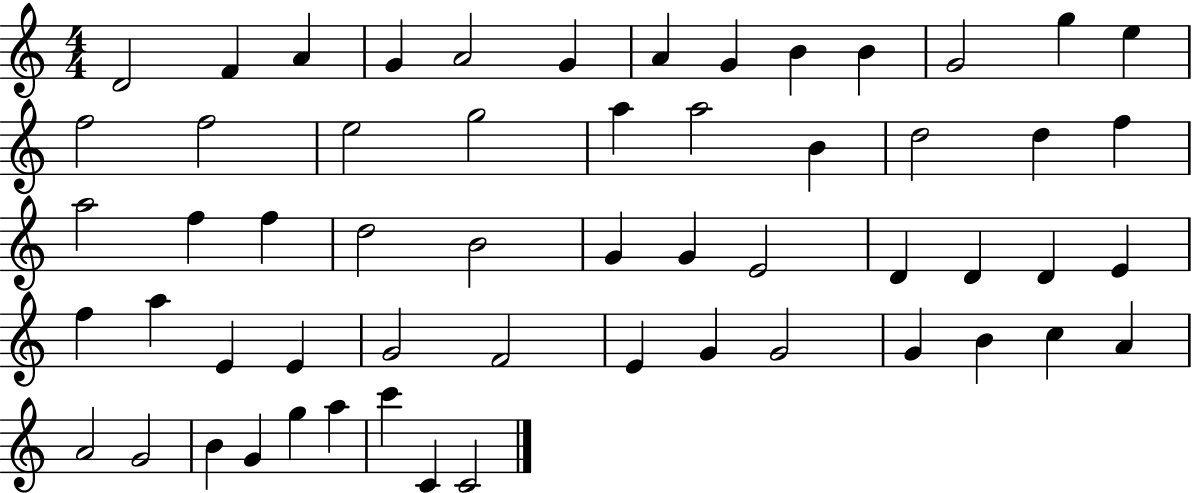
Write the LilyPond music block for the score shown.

{
  \clef treble
  \numericTimeSignature
  \time 4/4
  \key c \major
  d'2 f'4 a'4 | g'4 a'2 g'4 | a'4 g'4 b'4 b'4 | g'2 g''4 e''4 | \break f''2 f''2 | e''2 g''2 | a''4 a''2 b'4 | d''2 d''4 f''4 | \break a''2 f''4 f''4 | d''2 b'2 | g'4 g'4 e'2 | d'4 d'4 d'4 e'4 | \break f''4 a''4 e'4 e'4 | g'2 f'2 | e'4 g'4 g'2 | g'4 b'4 c''4 a'4 | \break a'2 g'2 | b'4 g'4 g''4 a''4 | c'''4 c'4 c'2 | \bar "|."
}